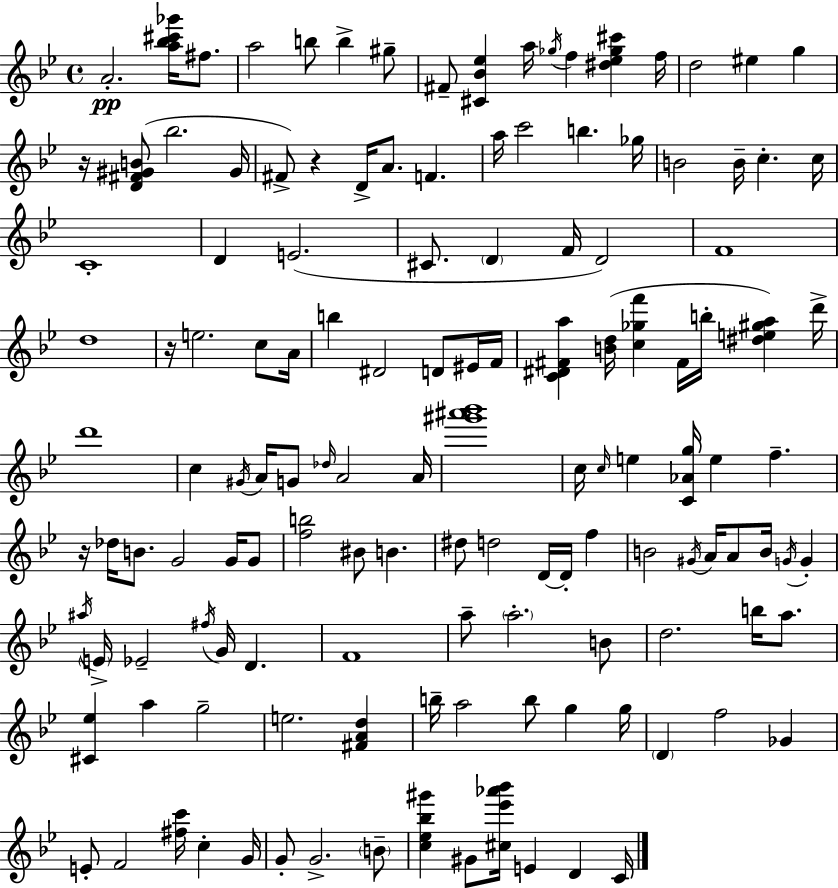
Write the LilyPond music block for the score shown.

{
  \clef treble
  \time 4/4
  \defaultTimeSignature
  \key bes \major
  a'2.-.\pp <a'' bes'' cis''' ges'''>16 fis''8. | a''2 b''8 b''4-> gis''8-- | fis'8-- <cis' bes' ees''>4 a''16 \acciaccatura { ges''16 } f''4 <dis'' ees'' ges'' cis'''>4 f''16 | d''2 eis''4 g''4 | \break r16 <d' fis' gis' b'>8( bes''2. gis'16 | fis'8->) r4 d'16-> a'8. f'4. | a''16 c'''2 b''4. ges''16 | b'2 b'16-- c''4.-. c''16 | \break c'1-. | d'4 e'2.( | cis'8. \parenthesize d'4 f'16 d'2) | f'1 | \break d''1 | r16 e''2. c''8 a'16 | b''4 dis'2 d'8 eis'16 f'16 | <c' dis' fis' a''>4 <b' d''>16( <c'' ges'' f'''>4 fis'16 b''16-. <dis'' e'' gis'' a''>4) d'''16-> | \break d'''1 | c''4 \acciaccatura { gis'16 } a'16 g'8 \grace { des''16 } a'2 a'16 | <gis''' ais''' bes'''>1 | c''16 \grace { c''16 } e''4 <c' aes' g''>16 e''4 f''4.-- | \break r16 des''16 b'8. g'2 g'16 g'8 | <f'' b''>2 bis'8 b'4. | dis''8 d''2 d'16~ d'16-. f''4 | b'2 \acciaccatura { gis'16 } a'16 a'8 b'16 \acciaccatura { g'16 } g'4-. | \break \acciaccatura { ais''16 } \parenthesize e'16-> ees'2-- \acciaccatura { fis''16 } g'16 d'4. | f'1 | a''8-- \parenthesize a''2.-. b'8 | d''2. b''16 a''8. | \break <cis' ees''>4 a''4 g''2-- | e''2. <fis' a' d''>4 | b''16-- a''2 b''8 g''4 g''16 | \parenthesize d'4 f''2 ges'4 | \break e'8-. f'2 <fis'' c'''>16 c''4-. g'16 | g'8-. g'2.-> \parenthesize b'8-- | <c'' ees'' bes'' gis'''>4 gis'8 <cis'' ees''' aes''' bes'''>16 e'4 d'4 c'16 | \bar "|."
}